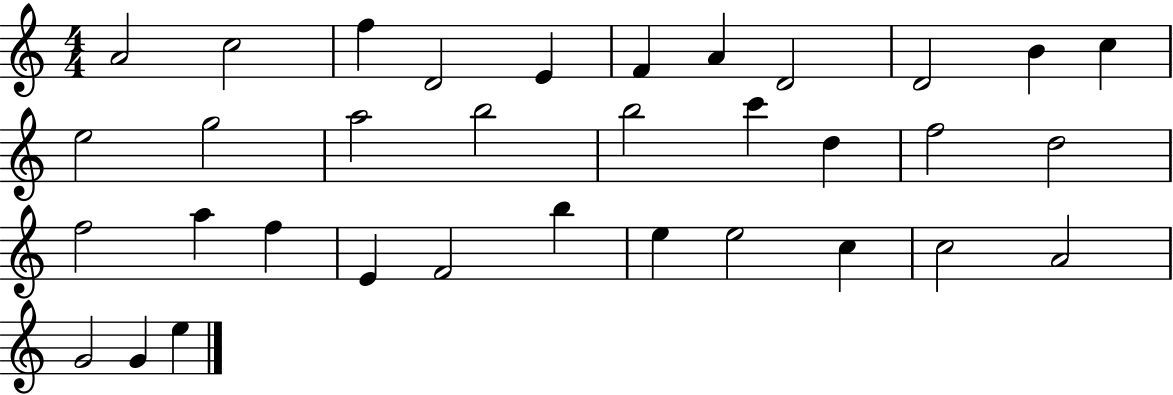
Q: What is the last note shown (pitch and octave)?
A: E5